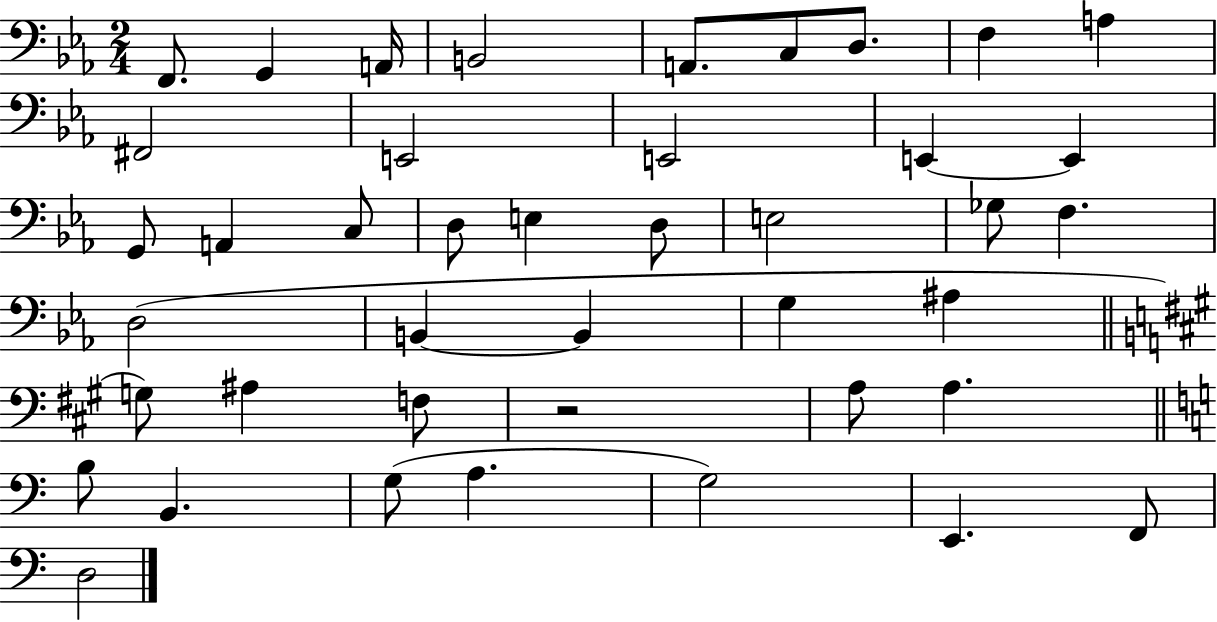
{
  \clef bass
  \numericTimeSignature
  \time 2/4
  \key ees \major
  f,8. g,4 a,16 | b,2 | a,8. c8 d8. | f4 a4 | \break fis,2 | e,2 | e,2 | e,4~ e,4 | \break g,8 a,4 c8 | d8 e4 d8 | e2 | ges8 f4. | \break d2( | b,4~ b,4 | g4 ais4 | \bar "||" \break \key a \major g8) ais4 f8 | r2 | a8 a4. | \bar "||" \break \key c \major b8 b,4. | g8( a4. | g2) | e,4. f,8 | \break d2 | \bar "|."
}